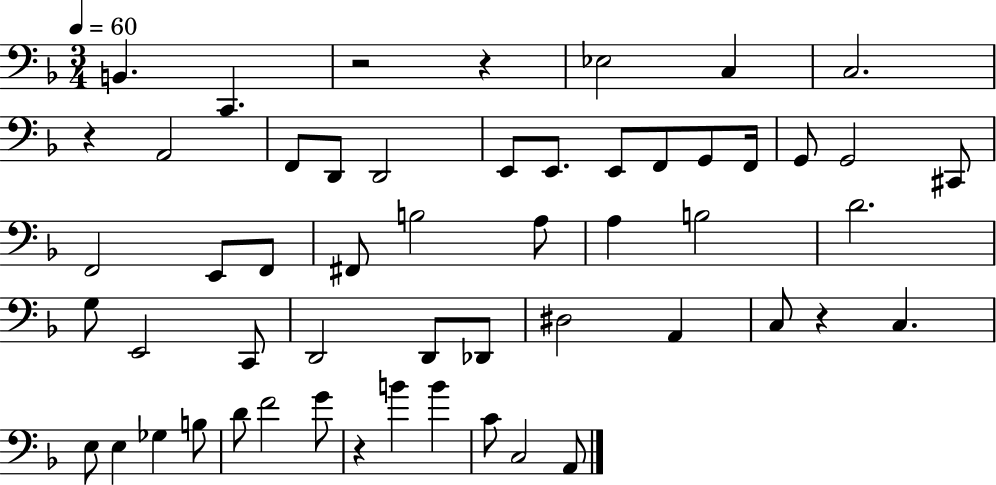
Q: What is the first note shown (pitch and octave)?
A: B2